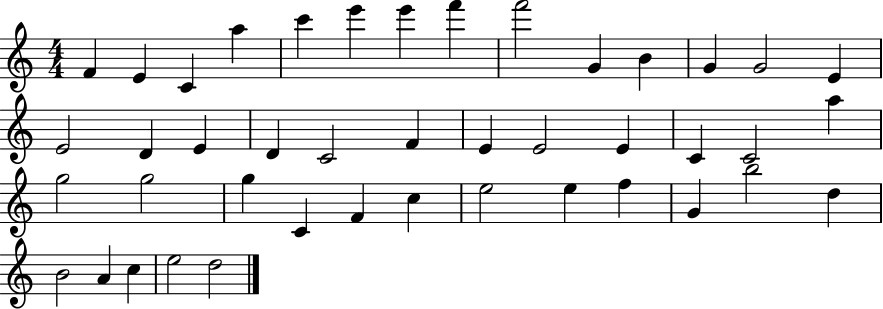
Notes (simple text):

F4/q E4/q C4/q A5/q C6/q E6/q E6/q F6/q F6/h G4/q B4/q G4/q G4/h E4/q E4/h D4/q E4/q D4/q C4/h F4/q E4/q E4/h E4/q C4/q C4/h A5/q G5/h G5/h G5/q C4/q F4/q C5/q E5/h E5/q F5/q G4/q B5/h D5/q B4/h A4/q C5/q E5/h D5/h